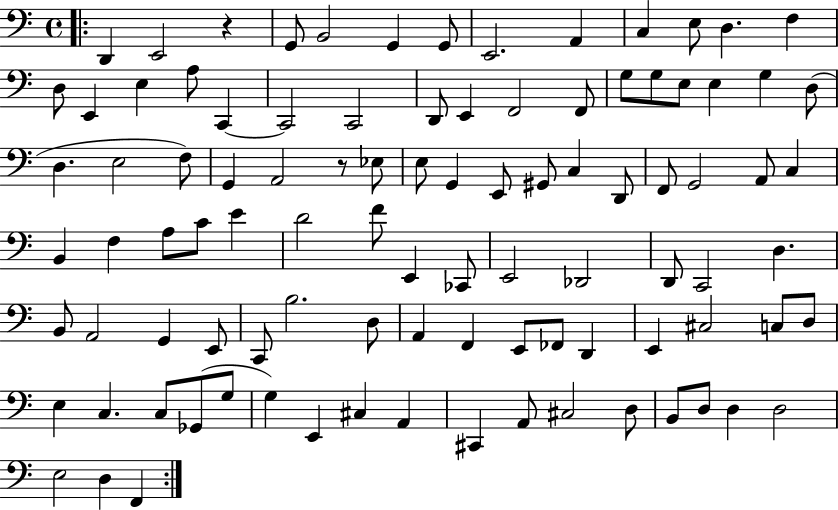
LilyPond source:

{
  \clef bass
  \time 4/4
  \defaultTimeSignature
  \key c \major
  \repeat volta 2 { \bar ".|:" d,4 e,2 r4 | g,8 b,2 g,4 g,8 | e,2. a,4 | c4 e8 d4. f4 | \break d8 e,4 e4 a8 c,4~ | c,2 c,2 | d,8 e,4 f,2 f,8 | g8 g8 e8 e4 g4 d8( | \break d4. e2 f8) | g,4 a,2 r8 ees8 | e8 g,4 e,8 gis,8 c4 d,8 | f,8 g,2 a,8 c4 | \break b,4 f4 a8 c'8 e'4 | d'2 f'8 e,4 ces,8 | e,2 des,2 | d,8 c,2 d4. | \break b,8 a,2 g,4 e,8 | c,8 b2. d8 | a,4 f,4 e,8 fes,8 d,4 | e,4 cis2 c8 d8 | \break e4 c4. c8 ges,8( g8 | g4) e,4 cis4 a,4 | cis,4 a,8 cis2 d8 | b,8 d8 d4 d2 | \break e2 d4 f,4 | }
}